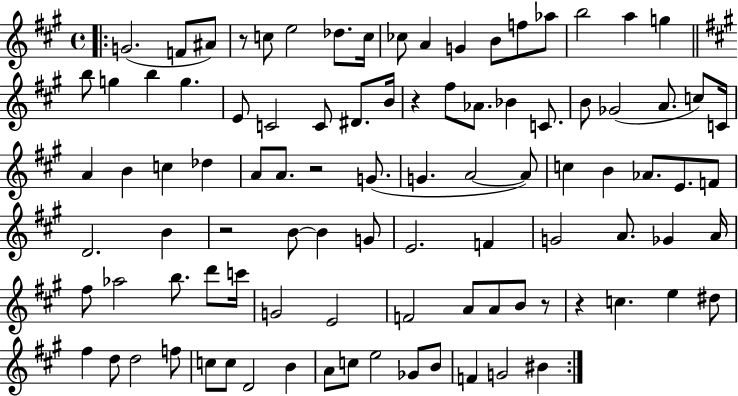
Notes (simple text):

G4/h. F4/e A#4/e R/e C5/e E5/h Db5/e. C5/s Cb5/e A4/q G4/q B4/e F5/e Ab5/e B5/h A5/q G5/q B5/e G5/q B5/q G5/q. E4/e C4/h C4/e D#4/e. B4/s R/q F#5/e Ab4/e. Bb4/q C4/e. B4/e Gb4/h A4/e. C5/e C4/s A4/q B4/q C5/q Db5/q A4/e A4/e. R/h G4/e. G4/q. A4/h A4/e C5/q B4/q Ab4/e. E4/e. F4/e D4/h. B4/q R/h B4/e B4/q G4/e E4/h. F4/q G4/h A4/e. Gb4/q A4/s F#5/e Ab5/h B5/e. D6/e C6/s G4/h E4/h F4/h A4/e A4/e B4/e R/e R/q C5/q. E5/q D#5/e F#5/q D5/e D5/h F5/e C5/e C5/e D4/h B4/q A4/e C5/e E5/h Gb4/e B4/e F4/q G4/h B#4/q